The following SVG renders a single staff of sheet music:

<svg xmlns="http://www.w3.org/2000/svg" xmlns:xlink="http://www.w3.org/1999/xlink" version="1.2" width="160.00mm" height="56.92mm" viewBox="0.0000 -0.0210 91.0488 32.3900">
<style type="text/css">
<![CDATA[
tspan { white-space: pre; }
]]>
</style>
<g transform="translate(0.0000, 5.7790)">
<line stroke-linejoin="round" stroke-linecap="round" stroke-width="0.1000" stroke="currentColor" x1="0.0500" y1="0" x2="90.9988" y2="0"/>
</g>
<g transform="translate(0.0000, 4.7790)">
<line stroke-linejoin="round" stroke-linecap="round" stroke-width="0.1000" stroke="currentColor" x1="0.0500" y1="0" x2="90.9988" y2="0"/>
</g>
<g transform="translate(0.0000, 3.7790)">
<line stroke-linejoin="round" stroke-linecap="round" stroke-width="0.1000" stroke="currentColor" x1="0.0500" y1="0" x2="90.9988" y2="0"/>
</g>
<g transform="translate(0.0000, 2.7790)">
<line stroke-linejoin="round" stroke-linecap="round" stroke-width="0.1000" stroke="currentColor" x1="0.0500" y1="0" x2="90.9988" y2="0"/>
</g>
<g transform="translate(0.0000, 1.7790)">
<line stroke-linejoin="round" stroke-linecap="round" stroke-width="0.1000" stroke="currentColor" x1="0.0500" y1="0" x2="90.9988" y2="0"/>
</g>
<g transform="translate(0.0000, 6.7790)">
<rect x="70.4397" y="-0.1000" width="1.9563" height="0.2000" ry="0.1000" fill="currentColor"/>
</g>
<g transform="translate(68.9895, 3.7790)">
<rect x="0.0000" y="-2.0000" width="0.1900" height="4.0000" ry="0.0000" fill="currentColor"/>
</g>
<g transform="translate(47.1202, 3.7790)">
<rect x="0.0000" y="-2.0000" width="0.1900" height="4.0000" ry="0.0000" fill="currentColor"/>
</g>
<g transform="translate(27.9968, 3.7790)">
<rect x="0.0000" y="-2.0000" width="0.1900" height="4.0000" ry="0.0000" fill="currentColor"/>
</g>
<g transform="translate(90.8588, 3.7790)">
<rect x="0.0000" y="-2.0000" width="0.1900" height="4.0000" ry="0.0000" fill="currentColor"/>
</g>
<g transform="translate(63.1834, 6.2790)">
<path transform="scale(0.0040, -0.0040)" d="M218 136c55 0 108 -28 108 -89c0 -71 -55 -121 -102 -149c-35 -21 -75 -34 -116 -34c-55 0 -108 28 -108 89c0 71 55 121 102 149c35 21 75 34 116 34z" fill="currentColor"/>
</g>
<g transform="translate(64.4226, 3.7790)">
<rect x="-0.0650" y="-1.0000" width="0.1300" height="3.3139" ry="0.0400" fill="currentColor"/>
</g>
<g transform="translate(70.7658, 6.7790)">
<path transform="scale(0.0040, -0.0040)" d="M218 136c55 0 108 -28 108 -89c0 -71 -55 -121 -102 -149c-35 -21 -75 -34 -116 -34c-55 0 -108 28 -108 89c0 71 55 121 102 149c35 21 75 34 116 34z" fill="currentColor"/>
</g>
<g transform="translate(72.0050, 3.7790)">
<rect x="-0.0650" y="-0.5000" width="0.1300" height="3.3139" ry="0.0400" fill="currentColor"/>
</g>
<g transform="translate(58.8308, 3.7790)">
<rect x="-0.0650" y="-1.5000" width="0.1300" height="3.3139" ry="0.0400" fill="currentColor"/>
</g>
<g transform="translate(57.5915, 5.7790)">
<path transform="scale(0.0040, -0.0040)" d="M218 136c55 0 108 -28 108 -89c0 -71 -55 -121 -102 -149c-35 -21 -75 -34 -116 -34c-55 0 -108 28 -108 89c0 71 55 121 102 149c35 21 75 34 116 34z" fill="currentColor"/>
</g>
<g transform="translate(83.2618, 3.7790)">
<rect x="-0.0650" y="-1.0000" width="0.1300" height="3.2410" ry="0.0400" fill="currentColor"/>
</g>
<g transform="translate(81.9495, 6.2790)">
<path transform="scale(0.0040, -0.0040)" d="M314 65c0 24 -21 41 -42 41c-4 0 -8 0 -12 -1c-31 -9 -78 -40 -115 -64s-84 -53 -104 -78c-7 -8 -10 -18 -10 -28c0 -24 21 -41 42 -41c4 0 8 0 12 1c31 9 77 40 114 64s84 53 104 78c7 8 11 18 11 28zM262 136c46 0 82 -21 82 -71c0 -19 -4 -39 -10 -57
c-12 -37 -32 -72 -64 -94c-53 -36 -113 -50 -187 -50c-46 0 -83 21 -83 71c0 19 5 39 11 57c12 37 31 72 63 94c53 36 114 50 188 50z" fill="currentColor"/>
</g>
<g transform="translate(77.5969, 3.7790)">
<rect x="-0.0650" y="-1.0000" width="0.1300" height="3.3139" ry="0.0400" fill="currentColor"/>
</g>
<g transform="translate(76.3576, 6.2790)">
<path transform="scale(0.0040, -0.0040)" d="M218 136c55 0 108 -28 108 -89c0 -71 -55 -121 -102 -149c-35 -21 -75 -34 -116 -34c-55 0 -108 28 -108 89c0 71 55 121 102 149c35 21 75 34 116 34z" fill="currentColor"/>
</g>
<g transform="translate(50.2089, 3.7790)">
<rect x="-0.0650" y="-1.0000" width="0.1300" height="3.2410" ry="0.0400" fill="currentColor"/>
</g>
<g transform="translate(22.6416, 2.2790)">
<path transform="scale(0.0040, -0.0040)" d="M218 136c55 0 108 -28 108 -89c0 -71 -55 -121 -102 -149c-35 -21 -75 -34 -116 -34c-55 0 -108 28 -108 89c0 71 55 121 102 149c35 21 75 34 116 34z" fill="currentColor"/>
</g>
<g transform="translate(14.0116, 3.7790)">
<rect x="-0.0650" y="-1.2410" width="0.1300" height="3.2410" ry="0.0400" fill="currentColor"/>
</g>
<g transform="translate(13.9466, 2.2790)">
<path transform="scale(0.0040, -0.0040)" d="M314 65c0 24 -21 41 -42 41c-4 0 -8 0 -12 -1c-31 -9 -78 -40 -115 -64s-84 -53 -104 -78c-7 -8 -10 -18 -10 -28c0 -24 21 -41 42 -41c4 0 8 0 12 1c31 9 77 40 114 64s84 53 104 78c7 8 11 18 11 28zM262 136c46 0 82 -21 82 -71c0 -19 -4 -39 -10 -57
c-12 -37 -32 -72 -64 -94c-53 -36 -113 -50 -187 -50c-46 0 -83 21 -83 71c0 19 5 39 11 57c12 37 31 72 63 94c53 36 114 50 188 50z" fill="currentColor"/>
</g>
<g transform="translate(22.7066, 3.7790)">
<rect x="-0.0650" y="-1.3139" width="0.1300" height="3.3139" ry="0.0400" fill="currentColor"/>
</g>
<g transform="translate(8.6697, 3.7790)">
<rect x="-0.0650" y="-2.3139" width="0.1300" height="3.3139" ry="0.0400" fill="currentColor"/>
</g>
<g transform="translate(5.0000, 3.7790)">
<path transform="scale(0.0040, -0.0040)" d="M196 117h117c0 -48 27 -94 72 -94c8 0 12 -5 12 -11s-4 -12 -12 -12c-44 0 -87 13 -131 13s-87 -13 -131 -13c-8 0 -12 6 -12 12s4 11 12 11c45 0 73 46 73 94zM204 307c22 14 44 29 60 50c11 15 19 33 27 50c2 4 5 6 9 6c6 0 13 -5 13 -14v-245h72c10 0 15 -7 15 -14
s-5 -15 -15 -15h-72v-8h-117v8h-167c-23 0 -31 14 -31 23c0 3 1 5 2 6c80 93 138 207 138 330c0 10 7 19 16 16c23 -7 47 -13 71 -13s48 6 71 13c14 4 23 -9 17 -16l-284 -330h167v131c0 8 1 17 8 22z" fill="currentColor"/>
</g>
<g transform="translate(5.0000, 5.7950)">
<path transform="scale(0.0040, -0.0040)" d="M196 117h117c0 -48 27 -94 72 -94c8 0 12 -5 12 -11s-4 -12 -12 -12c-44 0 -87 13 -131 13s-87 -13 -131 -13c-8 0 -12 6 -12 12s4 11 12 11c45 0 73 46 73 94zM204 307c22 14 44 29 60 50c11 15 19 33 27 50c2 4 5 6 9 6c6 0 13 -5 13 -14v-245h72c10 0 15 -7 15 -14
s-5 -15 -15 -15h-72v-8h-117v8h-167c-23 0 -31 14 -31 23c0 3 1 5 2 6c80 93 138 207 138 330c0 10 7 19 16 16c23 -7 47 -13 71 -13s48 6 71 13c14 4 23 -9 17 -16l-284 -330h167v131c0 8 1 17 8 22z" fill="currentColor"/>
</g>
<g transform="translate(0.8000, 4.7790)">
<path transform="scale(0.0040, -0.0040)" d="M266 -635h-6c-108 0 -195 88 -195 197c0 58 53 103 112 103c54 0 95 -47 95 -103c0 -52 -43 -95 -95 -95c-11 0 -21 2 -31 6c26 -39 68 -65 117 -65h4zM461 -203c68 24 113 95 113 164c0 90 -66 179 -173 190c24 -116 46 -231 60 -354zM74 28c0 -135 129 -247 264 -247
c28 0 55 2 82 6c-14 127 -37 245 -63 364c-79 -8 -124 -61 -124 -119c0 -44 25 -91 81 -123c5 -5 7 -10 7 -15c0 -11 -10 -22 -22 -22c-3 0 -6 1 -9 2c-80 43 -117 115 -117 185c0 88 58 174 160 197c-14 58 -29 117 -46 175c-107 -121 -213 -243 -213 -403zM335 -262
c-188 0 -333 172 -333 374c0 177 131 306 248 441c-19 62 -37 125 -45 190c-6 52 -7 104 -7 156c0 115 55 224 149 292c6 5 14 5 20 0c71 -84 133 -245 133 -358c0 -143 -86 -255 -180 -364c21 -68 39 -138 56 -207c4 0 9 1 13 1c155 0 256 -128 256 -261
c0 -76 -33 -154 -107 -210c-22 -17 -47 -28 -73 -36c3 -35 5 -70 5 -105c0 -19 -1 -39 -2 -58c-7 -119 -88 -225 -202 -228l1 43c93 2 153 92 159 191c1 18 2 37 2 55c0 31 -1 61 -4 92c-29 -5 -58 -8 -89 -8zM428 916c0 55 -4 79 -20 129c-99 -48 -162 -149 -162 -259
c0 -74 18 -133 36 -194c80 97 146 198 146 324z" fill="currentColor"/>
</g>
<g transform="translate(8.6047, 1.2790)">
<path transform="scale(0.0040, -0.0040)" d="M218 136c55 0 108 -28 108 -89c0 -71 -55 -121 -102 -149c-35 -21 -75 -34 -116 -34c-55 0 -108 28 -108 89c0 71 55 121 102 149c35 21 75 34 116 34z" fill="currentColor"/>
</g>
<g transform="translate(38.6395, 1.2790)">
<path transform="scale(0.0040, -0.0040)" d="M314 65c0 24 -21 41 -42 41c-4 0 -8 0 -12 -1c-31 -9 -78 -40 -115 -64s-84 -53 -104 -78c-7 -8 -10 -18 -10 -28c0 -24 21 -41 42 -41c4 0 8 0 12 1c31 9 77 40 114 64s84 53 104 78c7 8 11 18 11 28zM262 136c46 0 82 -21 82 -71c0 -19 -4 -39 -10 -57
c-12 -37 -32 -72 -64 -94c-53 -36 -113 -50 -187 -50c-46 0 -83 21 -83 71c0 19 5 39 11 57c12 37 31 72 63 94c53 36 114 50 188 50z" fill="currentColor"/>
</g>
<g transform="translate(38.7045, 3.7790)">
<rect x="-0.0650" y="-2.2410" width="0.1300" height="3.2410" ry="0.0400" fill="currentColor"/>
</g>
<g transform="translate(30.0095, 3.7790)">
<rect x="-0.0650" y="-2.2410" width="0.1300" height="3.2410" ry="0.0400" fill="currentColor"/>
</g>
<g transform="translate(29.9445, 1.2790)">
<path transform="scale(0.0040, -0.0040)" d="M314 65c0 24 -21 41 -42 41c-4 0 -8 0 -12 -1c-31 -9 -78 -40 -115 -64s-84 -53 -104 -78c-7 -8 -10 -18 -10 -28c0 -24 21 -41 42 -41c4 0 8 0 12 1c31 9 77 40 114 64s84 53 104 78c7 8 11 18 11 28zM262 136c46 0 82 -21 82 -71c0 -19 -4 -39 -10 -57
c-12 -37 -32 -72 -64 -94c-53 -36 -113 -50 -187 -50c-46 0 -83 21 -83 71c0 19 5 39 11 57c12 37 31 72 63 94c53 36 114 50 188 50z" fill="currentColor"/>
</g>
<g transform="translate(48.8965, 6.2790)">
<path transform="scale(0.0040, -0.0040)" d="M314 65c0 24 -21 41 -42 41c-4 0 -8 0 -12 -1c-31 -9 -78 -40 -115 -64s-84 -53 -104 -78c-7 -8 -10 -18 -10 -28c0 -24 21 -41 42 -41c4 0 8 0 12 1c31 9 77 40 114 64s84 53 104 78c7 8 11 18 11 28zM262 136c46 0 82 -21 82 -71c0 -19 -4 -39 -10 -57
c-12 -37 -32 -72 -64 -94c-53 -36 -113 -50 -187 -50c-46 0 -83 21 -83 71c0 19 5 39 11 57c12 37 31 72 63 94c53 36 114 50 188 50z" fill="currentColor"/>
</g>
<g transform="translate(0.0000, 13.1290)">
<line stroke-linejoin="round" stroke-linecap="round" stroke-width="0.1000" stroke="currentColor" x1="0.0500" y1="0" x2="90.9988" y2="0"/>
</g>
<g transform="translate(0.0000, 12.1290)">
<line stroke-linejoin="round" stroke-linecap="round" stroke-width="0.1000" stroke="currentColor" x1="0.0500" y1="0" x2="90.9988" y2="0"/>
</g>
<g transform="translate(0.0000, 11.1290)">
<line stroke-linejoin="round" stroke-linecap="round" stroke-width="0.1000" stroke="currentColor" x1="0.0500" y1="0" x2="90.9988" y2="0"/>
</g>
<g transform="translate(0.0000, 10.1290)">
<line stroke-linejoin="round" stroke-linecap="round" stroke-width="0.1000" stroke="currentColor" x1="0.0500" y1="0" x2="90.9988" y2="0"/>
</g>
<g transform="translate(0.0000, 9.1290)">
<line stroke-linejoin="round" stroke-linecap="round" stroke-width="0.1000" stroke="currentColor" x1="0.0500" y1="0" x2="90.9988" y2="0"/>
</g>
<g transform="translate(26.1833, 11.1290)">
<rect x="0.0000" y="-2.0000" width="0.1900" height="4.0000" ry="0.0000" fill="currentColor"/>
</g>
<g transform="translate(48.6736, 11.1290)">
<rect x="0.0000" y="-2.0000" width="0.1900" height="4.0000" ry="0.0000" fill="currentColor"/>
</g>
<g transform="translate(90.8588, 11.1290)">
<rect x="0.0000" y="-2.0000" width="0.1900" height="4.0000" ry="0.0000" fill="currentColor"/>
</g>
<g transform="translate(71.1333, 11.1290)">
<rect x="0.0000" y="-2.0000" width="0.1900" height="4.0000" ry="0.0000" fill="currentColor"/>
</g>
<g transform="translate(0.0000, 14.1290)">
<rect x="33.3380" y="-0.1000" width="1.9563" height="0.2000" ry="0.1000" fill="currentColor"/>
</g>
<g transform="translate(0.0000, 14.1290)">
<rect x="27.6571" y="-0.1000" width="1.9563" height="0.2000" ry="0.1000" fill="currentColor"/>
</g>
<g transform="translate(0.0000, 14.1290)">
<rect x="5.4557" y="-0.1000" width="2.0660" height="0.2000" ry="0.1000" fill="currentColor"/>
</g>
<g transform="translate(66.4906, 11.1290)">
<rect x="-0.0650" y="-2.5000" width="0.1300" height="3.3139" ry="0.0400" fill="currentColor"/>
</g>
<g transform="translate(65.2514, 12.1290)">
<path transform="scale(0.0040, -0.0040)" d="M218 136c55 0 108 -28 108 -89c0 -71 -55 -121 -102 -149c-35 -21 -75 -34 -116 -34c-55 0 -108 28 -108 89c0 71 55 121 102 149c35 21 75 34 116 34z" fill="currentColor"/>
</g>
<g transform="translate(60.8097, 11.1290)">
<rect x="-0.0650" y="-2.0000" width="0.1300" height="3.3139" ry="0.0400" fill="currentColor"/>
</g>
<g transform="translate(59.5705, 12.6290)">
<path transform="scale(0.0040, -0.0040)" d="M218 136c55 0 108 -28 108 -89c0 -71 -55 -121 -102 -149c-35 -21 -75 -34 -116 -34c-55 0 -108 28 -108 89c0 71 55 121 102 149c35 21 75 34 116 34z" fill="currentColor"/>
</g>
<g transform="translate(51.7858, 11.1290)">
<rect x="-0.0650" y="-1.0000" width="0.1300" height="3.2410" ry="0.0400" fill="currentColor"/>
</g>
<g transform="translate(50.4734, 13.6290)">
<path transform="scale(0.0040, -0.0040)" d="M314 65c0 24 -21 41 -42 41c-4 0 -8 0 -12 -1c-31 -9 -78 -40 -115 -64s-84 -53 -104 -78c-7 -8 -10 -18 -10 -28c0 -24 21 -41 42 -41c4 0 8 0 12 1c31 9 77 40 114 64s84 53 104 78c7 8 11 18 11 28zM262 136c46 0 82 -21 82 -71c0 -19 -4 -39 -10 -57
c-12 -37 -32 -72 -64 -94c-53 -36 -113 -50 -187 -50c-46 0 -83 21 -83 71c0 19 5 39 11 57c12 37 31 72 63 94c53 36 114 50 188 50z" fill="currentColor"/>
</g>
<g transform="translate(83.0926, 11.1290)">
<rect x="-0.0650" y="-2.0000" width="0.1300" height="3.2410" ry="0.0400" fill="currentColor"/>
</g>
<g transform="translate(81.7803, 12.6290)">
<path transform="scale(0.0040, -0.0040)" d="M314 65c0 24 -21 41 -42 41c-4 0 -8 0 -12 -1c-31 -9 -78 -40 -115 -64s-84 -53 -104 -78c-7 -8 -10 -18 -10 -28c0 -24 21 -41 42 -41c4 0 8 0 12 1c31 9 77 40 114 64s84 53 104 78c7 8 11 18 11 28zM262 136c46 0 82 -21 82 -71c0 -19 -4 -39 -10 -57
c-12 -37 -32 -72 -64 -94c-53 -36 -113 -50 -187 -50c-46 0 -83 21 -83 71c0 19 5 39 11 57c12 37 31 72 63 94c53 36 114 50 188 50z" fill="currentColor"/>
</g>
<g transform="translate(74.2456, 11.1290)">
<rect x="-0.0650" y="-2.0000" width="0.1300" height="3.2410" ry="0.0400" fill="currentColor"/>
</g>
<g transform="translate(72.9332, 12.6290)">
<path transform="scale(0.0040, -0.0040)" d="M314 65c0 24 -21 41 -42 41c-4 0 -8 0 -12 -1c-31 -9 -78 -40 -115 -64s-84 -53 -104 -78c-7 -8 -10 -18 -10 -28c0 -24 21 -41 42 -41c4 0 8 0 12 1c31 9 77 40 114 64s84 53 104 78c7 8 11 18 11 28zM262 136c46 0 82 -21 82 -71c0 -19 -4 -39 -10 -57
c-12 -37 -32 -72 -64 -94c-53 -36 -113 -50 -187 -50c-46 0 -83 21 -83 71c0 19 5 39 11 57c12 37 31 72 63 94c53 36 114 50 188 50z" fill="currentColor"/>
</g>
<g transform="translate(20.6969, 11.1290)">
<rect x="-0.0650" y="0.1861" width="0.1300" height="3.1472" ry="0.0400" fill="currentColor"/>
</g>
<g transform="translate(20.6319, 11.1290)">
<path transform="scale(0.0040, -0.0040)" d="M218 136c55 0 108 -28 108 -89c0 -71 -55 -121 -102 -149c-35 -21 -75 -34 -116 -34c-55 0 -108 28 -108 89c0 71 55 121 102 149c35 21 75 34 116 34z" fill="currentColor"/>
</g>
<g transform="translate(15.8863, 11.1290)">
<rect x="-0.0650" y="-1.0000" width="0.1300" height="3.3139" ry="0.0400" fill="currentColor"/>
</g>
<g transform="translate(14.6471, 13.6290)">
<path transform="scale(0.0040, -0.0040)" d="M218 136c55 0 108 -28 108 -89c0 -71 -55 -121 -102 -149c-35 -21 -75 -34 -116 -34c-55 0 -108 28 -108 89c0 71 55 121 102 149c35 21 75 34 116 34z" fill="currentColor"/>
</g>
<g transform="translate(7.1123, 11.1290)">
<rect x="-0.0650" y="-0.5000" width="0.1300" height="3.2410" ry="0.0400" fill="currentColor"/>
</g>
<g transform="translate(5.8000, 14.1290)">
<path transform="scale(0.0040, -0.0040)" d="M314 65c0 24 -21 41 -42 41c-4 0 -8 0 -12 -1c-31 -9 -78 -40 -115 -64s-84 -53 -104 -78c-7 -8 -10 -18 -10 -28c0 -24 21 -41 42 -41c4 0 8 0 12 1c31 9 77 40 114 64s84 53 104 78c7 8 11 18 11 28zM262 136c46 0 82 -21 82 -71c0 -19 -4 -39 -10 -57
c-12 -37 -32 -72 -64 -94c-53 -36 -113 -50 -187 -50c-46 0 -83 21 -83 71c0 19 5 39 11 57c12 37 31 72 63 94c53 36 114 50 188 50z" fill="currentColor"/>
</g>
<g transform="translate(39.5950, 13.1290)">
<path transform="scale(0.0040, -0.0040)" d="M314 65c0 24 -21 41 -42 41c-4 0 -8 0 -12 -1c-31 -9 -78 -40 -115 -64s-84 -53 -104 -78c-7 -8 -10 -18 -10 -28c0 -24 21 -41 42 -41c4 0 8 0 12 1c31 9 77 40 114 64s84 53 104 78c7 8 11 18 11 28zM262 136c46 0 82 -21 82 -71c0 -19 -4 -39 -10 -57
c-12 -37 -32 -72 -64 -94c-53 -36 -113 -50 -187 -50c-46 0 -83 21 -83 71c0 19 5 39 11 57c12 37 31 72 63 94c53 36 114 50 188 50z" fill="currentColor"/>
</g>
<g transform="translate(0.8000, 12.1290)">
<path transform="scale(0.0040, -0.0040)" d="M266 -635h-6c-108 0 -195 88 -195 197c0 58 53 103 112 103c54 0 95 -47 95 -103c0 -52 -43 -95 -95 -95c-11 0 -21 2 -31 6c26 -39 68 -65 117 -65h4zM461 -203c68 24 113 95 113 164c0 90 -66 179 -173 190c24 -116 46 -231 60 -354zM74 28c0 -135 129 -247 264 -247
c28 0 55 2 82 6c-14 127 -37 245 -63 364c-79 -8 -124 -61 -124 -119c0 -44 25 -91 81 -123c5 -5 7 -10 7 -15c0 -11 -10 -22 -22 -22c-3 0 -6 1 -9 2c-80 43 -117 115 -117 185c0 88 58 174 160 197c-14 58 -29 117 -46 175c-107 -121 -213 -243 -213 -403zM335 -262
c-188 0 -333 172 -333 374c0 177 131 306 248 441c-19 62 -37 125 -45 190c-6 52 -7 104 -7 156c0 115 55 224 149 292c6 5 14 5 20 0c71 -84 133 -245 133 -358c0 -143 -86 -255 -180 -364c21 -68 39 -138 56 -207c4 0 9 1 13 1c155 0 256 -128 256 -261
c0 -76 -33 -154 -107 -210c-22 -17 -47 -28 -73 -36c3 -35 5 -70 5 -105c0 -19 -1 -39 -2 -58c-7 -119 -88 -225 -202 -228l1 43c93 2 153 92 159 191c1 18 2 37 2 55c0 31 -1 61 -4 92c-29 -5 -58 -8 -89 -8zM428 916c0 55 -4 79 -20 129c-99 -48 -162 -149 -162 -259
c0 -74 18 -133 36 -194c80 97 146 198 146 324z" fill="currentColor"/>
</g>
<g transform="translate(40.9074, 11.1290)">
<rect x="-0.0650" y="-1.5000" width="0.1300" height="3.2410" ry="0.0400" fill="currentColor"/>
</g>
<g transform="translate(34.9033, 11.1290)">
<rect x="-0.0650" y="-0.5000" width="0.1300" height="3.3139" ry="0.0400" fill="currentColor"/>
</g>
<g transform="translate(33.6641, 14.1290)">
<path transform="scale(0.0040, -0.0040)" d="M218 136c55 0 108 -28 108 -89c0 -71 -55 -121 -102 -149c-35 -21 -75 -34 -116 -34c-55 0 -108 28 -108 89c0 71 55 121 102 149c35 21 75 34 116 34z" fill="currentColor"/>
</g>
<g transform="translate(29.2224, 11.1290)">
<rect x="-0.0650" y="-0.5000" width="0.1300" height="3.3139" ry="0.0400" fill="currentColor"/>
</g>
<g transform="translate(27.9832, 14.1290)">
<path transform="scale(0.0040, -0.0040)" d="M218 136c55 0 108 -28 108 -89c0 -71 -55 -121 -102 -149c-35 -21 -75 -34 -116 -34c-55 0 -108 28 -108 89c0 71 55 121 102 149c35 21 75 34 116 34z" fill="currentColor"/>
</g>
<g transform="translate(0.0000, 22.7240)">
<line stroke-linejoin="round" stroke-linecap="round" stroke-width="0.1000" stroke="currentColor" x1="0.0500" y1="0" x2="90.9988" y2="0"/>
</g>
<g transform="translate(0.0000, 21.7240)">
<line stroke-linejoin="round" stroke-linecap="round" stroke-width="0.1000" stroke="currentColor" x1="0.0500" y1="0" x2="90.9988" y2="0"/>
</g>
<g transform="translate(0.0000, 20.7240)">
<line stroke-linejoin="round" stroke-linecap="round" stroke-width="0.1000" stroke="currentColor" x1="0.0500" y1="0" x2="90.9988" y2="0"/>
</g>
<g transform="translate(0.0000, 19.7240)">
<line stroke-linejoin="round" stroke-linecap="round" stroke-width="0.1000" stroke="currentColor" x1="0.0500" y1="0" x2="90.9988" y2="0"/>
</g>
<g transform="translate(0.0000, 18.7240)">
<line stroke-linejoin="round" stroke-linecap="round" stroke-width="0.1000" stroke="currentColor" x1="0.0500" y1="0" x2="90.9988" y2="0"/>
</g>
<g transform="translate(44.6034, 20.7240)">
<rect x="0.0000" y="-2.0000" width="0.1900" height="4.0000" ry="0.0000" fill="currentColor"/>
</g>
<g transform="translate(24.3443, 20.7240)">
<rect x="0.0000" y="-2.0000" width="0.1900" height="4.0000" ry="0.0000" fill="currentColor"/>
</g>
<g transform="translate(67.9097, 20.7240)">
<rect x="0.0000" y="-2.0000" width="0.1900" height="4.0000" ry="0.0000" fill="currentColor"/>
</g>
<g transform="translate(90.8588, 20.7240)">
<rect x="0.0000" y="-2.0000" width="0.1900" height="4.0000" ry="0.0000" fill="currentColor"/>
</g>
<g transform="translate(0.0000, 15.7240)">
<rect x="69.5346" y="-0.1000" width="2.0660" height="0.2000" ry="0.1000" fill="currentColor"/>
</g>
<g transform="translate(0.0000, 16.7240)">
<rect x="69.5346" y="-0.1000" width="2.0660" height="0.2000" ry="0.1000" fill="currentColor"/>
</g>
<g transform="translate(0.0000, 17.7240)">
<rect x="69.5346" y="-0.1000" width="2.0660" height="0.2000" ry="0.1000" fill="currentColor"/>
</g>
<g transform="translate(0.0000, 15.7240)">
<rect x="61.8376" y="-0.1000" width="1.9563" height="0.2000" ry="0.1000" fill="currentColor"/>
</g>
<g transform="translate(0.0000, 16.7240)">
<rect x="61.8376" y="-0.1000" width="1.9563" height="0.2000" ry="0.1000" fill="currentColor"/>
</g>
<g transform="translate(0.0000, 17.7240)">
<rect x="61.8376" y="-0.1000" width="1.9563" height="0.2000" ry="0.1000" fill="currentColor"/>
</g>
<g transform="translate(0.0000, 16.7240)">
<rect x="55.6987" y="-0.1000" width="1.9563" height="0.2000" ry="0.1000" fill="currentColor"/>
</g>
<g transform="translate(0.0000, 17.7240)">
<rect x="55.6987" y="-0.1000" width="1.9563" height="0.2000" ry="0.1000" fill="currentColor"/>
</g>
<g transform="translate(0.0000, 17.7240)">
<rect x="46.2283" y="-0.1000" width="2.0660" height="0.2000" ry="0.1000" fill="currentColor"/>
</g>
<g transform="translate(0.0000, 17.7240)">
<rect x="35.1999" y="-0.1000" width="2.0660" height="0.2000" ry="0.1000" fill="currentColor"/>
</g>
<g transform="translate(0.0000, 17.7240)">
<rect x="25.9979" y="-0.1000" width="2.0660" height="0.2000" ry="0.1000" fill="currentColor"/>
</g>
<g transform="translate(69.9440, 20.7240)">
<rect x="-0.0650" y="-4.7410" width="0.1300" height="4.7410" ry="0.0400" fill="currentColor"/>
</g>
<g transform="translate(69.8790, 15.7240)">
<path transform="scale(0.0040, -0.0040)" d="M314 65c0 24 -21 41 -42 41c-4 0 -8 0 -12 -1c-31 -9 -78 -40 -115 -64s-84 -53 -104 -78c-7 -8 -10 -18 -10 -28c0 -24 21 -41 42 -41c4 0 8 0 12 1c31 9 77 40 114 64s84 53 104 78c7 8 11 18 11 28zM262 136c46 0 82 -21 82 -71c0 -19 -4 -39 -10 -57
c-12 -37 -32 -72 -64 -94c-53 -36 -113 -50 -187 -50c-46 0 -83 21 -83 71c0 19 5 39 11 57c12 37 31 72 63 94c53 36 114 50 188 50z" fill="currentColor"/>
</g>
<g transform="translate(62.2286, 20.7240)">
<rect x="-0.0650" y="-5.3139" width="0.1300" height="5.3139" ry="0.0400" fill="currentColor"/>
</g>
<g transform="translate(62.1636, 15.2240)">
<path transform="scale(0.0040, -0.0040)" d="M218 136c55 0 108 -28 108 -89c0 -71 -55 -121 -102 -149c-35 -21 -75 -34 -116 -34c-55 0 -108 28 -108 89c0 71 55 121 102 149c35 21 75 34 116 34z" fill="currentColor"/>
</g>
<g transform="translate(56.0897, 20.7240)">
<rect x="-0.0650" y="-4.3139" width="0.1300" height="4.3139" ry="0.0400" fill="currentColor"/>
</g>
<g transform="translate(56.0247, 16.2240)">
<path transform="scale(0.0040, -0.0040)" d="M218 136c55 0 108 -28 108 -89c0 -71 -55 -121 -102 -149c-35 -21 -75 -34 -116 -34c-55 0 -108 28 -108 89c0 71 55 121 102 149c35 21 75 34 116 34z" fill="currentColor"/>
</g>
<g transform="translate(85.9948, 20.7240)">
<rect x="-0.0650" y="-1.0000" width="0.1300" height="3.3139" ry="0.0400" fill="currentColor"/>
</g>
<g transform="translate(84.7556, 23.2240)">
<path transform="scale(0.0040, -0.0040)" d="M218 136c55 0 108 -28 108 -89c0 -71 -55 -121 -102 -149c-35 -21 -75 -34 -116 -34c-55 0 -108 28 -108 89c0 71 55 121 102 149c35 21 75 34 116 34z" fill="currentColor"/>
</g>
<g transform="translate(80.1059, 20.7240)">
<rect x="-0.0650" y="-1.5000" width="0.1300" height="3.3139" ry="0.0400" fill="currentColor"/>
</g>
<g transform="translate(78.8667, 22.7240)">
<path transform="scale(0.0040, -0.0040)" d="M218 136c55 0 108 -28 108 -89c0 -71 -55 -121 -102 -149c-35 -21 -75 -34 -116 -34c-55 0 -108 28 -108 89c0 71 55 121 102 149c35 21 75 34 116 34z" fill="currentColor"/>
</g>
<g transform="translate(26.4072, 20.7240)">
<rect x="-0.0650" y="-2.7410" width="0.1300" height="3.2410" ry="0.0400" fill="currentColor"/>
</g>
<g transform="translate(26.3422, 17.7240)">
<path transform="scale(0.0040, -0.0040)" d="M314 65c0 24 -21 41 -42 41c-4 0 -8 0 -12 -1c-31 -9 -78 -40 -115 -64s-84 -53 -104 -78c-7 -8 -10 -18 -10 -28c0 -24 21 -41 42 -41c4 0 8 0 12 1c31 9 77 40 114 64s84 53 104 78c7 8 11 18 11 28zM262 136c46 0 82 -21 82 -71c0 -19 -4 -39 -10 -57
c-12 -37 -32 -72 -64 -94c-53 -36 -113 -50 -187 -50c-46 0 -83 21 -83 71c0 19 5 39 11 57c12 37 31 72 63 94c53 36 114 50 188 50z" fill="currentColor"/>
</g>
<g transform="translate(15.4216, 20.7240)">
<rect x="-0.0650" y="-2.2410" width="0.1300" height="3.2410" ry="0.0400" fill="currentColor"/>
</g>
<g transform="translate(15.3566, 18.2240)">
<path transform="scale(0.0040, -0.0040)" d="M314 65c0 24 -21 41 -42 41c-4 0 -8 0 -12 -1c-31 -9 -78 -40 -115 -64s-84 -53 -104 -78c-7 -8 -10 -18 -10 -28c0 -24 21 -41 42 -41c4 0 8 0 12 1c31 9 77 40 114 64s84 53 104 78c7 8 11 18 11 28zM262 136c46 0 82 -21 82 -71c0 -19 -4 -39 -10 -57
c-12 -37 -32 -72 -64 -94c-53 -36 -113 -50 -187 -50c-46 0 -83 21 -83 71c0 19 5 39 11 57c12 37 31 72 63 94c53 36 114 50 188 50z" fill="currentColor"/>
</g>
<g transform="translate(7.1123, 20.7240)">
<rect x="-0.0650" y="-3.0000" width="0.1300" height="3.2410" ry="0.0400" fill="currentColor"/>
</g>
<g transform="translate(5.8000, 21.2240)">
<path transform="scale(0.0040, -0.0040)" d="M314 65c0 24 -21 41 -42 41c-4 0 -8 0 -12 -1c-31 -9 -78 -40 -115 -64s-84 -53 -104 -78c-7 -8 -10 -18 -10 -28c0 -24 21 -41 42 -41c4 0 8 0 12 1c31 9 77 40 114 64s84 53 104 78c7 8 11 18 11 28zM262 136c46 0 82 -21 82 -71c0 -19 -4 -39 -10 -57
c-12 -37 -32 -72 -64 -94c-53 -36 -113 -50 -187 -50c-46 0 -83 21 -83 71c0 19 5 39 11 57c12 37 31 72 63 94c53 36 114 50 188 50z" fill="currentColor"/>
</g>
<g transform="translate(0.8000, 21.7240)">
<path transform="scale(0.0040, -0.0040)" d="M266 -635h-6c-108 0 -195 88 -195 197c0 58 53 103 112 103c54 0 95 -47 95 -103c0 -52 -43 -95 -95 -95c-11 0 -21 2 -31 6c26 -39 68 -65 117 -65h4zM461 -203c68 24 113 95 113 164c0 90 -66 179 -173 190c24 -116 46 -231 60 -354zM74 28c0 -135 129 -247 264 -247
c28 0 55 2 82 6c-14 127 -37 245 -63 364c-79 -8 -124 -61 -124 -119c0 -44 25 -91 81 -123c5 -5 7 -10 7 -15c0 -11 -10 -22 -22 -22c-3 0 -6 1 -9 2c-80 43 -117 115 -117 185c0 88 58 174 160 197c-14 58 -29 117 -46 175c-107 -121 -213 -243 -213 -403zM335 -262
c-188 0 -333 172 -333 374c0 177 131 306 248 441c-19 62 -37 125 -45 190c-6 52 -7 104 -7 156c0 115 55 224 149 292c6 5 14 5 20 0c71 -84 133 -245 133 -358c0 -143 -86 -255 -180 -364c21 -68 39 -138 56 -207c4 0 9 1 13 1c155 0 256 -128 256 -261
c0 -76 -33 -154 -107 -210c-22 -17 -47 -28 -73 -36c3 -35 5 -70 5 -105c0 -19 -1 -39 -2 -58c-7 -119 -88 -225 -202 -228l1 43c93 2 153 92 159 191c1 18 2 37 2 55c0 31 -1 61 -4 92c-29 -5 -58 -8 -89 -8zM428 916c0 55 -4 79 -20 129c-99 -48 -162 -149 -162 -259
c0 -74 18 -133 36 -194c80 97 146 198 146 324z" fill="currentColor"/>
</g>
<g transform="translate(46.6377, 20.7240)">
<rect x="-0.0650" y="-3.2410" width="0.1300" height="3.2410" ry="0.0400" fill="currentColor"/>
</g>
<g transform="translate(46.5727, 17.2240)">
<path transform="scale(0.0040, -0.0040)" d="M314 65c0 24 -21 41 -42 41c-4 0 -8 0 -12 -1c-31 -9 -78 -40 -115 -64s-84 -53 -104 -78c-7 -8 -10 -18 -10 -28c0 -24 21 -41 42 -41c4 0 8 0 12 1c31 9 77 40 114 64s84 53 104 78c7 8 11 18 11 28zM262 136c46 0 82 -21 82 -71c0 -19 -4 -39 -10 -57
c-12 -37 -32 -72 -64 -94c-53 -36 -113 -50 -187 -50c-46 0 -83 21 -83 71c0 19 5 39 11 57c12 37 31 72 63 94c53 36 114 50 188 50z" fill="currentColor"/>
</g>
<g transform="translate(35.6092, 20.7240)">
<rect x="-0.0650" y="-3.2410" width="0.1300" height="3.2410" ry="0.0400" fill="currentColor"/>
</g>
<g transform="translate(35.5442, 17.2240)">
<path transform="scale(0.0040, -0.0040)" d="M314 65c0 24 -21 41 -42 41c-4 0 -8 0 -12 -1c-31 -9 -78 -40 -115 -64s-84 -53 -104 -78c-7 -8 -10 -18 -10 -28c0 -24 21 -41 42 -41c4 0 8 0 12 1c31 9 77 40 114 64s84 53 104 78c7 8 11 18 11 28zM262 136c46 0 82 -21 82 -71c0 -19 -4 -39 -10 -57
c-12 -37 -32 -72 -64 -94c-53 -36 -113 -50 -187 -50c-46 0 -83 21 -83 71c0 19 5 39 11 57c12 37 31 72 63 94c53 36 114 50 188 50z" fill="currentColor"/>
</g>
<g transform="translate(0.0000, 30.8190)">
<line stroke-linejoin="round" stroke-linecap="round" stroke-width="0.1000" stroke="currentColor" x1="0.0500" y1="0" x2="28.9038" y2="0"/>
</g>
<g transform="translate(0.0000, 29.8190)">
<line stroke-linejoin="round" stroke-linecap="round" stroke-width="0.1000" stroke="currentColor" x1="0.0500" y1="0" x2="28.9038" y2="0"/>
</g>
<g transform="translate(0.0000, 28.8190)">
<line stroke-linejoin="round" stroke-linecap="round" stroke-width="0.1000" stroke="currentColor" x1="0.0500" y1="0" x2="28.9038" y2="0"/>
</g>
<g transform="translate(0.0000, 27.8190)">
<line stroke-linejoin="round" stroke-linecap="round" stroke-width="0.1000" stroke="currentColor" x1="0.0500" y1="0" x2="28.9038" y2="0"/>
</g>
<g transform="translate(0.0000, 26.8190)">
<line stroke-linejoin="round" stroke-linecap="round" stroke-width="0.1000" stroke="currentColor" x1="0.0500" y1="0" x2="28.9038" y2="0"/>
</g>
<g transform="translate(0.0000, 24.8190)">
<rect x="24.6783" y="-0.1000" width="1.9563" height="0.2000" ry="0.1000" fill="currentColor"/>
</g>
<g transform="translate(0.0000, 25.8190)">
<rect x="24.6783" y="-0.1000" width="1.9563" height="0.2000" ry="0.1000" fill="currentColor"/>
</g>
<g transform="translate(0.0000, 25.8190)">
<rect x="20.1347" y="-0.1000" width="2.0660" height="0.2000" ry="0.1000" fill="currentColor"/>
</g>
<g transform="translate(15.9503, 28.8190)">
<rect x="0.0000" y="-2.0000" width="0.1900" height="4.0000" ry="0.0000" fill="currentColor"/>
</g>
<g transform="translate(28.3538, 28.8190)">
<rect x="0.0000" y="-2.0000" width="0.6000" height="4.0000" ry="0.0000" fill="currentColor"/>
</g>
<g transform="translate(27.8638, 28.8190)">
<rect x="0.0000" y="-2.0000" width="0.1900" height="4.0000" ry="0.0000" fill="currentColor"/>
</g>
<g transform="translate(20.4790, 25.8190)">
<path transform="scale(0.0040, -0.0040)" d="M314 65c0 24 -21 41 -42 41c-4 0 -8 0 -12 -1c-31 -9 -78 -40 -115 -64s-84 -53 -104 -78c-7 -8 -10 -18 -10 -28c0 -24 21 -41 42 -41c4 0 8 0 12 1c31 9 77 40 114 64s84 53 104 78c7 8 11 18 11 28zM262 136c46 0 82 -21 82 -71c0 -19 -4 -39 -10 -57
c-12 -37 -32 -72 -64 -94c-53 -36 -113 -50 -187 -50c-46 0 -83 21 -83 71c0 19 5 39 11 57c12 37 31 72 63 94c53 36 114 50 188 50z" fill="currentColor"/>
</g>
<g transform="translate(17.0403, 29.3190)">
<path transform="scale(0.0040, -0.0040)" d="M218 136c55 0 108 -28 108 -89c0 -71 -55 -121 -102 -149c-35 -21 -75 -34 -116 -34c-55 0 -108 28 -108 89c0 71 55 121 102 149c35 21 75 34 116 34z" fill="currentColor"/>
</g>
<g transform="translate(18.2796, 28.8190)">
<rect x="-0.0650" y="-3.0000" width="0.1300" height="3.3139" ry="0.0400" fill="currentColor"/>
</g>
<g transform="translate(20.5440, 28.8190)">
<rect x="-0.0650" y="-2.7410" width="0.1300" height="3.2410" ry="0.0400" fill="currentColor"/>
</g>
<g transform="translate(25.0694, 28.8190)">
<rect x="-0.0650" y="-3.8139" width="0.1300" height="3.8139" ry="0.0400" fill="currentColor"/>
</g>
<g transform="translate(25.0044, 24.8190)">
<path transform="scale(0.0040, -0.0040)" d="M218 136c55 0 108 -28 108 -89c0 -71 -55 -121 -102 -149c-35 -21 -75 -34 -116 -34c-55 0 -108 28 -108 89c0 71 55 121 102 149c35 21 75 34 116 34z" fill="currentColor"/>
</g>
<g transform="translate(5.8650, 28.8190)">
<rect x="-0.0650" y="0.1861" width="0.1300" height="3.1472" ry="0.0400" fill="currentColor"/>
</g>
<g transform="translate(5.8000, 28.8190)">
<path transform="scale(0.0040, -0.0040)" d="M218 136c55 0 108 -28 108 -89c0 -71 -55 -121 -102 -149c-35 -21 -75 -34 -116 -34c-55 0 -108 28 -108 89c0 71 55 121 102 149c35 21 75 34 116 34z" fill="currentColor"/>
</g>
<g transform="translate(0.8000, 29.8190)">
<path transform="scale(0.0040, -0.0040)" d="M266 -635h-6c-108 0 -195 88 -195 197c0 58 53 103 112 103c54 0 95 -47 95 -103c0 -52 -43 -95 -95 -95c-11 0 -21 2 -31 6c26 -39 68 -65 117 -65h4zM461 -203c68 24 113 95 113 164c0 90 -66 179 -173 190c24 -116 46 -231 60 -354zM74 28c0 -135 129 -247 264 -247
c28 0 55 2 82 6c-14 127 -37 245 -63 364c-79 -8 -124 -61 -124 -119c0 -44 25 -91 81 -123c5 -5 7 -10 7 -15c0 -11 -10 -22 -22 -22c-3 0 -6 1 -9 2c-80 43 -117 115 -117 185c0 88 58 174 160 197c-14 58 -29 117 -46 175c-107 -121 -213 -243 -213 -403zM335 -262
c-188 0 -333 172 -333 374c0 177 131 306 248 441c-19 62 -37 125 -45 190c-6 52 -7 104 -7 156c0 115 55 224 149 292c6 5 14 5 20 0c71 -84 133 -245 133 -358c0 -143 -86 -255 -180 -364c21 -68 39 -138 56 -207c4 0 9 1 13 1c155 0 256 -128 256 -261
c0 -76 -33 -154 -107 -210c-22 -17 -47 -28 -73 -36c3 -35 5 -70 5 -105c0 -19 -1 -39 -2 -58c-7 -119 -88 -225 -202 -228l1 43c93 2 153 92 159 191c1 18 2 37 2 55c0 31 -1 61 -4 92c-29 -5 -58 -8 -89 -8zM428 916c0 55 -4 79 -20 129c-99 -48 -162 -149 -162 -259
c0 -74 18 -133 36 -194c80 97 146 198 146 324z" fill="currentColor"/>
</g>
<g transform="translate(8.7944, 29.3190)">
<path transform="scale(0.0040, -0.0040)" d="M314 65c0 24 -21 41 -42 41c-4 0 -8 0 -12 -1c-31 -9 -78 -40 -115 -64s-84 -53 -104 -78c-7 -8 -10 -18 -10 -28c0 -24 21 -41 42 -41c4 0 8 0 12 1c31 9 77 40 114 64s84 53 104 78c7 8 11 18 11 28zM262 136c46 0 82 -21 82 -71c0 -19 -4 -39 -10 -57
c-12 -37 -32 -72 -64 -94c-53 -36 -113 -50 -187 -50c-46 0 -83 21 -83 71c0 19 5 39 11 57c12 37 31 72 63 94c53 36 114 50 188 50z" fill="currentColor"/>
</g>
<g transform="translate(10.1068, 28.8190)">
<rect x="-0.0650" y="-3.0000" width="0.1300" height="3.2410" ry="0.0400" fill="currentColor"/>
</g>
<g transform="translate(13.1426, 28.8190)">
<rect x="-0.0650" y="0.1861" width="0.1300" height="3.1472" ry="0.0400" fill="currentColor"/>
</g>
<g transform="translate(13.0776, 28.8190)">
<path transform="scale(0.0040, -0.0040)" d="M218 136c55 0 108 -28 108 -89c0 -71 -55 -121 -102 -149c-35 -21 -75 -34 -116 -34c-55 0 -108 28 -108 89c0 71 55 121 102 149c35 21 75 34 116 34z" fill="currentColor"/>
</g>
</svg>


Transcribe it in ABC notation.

X:1
T:
M:4/4
L:1/8
K:C
g2 e4 e2 | g4 g4 | D4 E2 D2 | C2 D2 D4 |
C4 D2 B2 | C2 C2 E4 | D4 F2 G2 | F4 F4 |
A4 g4 | a4 b4 | b4 d'2 f'2 | e'4 E2 D2 |
B2 A4 B2 | A2 a4 c'2 |]